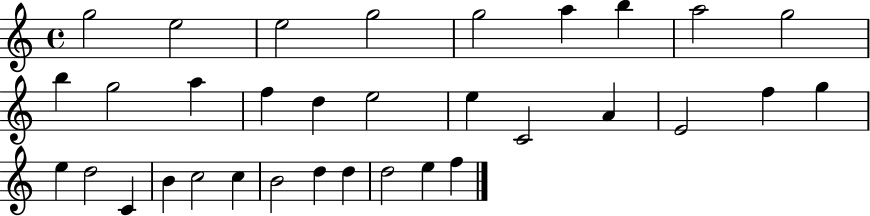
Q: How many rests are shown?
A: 0